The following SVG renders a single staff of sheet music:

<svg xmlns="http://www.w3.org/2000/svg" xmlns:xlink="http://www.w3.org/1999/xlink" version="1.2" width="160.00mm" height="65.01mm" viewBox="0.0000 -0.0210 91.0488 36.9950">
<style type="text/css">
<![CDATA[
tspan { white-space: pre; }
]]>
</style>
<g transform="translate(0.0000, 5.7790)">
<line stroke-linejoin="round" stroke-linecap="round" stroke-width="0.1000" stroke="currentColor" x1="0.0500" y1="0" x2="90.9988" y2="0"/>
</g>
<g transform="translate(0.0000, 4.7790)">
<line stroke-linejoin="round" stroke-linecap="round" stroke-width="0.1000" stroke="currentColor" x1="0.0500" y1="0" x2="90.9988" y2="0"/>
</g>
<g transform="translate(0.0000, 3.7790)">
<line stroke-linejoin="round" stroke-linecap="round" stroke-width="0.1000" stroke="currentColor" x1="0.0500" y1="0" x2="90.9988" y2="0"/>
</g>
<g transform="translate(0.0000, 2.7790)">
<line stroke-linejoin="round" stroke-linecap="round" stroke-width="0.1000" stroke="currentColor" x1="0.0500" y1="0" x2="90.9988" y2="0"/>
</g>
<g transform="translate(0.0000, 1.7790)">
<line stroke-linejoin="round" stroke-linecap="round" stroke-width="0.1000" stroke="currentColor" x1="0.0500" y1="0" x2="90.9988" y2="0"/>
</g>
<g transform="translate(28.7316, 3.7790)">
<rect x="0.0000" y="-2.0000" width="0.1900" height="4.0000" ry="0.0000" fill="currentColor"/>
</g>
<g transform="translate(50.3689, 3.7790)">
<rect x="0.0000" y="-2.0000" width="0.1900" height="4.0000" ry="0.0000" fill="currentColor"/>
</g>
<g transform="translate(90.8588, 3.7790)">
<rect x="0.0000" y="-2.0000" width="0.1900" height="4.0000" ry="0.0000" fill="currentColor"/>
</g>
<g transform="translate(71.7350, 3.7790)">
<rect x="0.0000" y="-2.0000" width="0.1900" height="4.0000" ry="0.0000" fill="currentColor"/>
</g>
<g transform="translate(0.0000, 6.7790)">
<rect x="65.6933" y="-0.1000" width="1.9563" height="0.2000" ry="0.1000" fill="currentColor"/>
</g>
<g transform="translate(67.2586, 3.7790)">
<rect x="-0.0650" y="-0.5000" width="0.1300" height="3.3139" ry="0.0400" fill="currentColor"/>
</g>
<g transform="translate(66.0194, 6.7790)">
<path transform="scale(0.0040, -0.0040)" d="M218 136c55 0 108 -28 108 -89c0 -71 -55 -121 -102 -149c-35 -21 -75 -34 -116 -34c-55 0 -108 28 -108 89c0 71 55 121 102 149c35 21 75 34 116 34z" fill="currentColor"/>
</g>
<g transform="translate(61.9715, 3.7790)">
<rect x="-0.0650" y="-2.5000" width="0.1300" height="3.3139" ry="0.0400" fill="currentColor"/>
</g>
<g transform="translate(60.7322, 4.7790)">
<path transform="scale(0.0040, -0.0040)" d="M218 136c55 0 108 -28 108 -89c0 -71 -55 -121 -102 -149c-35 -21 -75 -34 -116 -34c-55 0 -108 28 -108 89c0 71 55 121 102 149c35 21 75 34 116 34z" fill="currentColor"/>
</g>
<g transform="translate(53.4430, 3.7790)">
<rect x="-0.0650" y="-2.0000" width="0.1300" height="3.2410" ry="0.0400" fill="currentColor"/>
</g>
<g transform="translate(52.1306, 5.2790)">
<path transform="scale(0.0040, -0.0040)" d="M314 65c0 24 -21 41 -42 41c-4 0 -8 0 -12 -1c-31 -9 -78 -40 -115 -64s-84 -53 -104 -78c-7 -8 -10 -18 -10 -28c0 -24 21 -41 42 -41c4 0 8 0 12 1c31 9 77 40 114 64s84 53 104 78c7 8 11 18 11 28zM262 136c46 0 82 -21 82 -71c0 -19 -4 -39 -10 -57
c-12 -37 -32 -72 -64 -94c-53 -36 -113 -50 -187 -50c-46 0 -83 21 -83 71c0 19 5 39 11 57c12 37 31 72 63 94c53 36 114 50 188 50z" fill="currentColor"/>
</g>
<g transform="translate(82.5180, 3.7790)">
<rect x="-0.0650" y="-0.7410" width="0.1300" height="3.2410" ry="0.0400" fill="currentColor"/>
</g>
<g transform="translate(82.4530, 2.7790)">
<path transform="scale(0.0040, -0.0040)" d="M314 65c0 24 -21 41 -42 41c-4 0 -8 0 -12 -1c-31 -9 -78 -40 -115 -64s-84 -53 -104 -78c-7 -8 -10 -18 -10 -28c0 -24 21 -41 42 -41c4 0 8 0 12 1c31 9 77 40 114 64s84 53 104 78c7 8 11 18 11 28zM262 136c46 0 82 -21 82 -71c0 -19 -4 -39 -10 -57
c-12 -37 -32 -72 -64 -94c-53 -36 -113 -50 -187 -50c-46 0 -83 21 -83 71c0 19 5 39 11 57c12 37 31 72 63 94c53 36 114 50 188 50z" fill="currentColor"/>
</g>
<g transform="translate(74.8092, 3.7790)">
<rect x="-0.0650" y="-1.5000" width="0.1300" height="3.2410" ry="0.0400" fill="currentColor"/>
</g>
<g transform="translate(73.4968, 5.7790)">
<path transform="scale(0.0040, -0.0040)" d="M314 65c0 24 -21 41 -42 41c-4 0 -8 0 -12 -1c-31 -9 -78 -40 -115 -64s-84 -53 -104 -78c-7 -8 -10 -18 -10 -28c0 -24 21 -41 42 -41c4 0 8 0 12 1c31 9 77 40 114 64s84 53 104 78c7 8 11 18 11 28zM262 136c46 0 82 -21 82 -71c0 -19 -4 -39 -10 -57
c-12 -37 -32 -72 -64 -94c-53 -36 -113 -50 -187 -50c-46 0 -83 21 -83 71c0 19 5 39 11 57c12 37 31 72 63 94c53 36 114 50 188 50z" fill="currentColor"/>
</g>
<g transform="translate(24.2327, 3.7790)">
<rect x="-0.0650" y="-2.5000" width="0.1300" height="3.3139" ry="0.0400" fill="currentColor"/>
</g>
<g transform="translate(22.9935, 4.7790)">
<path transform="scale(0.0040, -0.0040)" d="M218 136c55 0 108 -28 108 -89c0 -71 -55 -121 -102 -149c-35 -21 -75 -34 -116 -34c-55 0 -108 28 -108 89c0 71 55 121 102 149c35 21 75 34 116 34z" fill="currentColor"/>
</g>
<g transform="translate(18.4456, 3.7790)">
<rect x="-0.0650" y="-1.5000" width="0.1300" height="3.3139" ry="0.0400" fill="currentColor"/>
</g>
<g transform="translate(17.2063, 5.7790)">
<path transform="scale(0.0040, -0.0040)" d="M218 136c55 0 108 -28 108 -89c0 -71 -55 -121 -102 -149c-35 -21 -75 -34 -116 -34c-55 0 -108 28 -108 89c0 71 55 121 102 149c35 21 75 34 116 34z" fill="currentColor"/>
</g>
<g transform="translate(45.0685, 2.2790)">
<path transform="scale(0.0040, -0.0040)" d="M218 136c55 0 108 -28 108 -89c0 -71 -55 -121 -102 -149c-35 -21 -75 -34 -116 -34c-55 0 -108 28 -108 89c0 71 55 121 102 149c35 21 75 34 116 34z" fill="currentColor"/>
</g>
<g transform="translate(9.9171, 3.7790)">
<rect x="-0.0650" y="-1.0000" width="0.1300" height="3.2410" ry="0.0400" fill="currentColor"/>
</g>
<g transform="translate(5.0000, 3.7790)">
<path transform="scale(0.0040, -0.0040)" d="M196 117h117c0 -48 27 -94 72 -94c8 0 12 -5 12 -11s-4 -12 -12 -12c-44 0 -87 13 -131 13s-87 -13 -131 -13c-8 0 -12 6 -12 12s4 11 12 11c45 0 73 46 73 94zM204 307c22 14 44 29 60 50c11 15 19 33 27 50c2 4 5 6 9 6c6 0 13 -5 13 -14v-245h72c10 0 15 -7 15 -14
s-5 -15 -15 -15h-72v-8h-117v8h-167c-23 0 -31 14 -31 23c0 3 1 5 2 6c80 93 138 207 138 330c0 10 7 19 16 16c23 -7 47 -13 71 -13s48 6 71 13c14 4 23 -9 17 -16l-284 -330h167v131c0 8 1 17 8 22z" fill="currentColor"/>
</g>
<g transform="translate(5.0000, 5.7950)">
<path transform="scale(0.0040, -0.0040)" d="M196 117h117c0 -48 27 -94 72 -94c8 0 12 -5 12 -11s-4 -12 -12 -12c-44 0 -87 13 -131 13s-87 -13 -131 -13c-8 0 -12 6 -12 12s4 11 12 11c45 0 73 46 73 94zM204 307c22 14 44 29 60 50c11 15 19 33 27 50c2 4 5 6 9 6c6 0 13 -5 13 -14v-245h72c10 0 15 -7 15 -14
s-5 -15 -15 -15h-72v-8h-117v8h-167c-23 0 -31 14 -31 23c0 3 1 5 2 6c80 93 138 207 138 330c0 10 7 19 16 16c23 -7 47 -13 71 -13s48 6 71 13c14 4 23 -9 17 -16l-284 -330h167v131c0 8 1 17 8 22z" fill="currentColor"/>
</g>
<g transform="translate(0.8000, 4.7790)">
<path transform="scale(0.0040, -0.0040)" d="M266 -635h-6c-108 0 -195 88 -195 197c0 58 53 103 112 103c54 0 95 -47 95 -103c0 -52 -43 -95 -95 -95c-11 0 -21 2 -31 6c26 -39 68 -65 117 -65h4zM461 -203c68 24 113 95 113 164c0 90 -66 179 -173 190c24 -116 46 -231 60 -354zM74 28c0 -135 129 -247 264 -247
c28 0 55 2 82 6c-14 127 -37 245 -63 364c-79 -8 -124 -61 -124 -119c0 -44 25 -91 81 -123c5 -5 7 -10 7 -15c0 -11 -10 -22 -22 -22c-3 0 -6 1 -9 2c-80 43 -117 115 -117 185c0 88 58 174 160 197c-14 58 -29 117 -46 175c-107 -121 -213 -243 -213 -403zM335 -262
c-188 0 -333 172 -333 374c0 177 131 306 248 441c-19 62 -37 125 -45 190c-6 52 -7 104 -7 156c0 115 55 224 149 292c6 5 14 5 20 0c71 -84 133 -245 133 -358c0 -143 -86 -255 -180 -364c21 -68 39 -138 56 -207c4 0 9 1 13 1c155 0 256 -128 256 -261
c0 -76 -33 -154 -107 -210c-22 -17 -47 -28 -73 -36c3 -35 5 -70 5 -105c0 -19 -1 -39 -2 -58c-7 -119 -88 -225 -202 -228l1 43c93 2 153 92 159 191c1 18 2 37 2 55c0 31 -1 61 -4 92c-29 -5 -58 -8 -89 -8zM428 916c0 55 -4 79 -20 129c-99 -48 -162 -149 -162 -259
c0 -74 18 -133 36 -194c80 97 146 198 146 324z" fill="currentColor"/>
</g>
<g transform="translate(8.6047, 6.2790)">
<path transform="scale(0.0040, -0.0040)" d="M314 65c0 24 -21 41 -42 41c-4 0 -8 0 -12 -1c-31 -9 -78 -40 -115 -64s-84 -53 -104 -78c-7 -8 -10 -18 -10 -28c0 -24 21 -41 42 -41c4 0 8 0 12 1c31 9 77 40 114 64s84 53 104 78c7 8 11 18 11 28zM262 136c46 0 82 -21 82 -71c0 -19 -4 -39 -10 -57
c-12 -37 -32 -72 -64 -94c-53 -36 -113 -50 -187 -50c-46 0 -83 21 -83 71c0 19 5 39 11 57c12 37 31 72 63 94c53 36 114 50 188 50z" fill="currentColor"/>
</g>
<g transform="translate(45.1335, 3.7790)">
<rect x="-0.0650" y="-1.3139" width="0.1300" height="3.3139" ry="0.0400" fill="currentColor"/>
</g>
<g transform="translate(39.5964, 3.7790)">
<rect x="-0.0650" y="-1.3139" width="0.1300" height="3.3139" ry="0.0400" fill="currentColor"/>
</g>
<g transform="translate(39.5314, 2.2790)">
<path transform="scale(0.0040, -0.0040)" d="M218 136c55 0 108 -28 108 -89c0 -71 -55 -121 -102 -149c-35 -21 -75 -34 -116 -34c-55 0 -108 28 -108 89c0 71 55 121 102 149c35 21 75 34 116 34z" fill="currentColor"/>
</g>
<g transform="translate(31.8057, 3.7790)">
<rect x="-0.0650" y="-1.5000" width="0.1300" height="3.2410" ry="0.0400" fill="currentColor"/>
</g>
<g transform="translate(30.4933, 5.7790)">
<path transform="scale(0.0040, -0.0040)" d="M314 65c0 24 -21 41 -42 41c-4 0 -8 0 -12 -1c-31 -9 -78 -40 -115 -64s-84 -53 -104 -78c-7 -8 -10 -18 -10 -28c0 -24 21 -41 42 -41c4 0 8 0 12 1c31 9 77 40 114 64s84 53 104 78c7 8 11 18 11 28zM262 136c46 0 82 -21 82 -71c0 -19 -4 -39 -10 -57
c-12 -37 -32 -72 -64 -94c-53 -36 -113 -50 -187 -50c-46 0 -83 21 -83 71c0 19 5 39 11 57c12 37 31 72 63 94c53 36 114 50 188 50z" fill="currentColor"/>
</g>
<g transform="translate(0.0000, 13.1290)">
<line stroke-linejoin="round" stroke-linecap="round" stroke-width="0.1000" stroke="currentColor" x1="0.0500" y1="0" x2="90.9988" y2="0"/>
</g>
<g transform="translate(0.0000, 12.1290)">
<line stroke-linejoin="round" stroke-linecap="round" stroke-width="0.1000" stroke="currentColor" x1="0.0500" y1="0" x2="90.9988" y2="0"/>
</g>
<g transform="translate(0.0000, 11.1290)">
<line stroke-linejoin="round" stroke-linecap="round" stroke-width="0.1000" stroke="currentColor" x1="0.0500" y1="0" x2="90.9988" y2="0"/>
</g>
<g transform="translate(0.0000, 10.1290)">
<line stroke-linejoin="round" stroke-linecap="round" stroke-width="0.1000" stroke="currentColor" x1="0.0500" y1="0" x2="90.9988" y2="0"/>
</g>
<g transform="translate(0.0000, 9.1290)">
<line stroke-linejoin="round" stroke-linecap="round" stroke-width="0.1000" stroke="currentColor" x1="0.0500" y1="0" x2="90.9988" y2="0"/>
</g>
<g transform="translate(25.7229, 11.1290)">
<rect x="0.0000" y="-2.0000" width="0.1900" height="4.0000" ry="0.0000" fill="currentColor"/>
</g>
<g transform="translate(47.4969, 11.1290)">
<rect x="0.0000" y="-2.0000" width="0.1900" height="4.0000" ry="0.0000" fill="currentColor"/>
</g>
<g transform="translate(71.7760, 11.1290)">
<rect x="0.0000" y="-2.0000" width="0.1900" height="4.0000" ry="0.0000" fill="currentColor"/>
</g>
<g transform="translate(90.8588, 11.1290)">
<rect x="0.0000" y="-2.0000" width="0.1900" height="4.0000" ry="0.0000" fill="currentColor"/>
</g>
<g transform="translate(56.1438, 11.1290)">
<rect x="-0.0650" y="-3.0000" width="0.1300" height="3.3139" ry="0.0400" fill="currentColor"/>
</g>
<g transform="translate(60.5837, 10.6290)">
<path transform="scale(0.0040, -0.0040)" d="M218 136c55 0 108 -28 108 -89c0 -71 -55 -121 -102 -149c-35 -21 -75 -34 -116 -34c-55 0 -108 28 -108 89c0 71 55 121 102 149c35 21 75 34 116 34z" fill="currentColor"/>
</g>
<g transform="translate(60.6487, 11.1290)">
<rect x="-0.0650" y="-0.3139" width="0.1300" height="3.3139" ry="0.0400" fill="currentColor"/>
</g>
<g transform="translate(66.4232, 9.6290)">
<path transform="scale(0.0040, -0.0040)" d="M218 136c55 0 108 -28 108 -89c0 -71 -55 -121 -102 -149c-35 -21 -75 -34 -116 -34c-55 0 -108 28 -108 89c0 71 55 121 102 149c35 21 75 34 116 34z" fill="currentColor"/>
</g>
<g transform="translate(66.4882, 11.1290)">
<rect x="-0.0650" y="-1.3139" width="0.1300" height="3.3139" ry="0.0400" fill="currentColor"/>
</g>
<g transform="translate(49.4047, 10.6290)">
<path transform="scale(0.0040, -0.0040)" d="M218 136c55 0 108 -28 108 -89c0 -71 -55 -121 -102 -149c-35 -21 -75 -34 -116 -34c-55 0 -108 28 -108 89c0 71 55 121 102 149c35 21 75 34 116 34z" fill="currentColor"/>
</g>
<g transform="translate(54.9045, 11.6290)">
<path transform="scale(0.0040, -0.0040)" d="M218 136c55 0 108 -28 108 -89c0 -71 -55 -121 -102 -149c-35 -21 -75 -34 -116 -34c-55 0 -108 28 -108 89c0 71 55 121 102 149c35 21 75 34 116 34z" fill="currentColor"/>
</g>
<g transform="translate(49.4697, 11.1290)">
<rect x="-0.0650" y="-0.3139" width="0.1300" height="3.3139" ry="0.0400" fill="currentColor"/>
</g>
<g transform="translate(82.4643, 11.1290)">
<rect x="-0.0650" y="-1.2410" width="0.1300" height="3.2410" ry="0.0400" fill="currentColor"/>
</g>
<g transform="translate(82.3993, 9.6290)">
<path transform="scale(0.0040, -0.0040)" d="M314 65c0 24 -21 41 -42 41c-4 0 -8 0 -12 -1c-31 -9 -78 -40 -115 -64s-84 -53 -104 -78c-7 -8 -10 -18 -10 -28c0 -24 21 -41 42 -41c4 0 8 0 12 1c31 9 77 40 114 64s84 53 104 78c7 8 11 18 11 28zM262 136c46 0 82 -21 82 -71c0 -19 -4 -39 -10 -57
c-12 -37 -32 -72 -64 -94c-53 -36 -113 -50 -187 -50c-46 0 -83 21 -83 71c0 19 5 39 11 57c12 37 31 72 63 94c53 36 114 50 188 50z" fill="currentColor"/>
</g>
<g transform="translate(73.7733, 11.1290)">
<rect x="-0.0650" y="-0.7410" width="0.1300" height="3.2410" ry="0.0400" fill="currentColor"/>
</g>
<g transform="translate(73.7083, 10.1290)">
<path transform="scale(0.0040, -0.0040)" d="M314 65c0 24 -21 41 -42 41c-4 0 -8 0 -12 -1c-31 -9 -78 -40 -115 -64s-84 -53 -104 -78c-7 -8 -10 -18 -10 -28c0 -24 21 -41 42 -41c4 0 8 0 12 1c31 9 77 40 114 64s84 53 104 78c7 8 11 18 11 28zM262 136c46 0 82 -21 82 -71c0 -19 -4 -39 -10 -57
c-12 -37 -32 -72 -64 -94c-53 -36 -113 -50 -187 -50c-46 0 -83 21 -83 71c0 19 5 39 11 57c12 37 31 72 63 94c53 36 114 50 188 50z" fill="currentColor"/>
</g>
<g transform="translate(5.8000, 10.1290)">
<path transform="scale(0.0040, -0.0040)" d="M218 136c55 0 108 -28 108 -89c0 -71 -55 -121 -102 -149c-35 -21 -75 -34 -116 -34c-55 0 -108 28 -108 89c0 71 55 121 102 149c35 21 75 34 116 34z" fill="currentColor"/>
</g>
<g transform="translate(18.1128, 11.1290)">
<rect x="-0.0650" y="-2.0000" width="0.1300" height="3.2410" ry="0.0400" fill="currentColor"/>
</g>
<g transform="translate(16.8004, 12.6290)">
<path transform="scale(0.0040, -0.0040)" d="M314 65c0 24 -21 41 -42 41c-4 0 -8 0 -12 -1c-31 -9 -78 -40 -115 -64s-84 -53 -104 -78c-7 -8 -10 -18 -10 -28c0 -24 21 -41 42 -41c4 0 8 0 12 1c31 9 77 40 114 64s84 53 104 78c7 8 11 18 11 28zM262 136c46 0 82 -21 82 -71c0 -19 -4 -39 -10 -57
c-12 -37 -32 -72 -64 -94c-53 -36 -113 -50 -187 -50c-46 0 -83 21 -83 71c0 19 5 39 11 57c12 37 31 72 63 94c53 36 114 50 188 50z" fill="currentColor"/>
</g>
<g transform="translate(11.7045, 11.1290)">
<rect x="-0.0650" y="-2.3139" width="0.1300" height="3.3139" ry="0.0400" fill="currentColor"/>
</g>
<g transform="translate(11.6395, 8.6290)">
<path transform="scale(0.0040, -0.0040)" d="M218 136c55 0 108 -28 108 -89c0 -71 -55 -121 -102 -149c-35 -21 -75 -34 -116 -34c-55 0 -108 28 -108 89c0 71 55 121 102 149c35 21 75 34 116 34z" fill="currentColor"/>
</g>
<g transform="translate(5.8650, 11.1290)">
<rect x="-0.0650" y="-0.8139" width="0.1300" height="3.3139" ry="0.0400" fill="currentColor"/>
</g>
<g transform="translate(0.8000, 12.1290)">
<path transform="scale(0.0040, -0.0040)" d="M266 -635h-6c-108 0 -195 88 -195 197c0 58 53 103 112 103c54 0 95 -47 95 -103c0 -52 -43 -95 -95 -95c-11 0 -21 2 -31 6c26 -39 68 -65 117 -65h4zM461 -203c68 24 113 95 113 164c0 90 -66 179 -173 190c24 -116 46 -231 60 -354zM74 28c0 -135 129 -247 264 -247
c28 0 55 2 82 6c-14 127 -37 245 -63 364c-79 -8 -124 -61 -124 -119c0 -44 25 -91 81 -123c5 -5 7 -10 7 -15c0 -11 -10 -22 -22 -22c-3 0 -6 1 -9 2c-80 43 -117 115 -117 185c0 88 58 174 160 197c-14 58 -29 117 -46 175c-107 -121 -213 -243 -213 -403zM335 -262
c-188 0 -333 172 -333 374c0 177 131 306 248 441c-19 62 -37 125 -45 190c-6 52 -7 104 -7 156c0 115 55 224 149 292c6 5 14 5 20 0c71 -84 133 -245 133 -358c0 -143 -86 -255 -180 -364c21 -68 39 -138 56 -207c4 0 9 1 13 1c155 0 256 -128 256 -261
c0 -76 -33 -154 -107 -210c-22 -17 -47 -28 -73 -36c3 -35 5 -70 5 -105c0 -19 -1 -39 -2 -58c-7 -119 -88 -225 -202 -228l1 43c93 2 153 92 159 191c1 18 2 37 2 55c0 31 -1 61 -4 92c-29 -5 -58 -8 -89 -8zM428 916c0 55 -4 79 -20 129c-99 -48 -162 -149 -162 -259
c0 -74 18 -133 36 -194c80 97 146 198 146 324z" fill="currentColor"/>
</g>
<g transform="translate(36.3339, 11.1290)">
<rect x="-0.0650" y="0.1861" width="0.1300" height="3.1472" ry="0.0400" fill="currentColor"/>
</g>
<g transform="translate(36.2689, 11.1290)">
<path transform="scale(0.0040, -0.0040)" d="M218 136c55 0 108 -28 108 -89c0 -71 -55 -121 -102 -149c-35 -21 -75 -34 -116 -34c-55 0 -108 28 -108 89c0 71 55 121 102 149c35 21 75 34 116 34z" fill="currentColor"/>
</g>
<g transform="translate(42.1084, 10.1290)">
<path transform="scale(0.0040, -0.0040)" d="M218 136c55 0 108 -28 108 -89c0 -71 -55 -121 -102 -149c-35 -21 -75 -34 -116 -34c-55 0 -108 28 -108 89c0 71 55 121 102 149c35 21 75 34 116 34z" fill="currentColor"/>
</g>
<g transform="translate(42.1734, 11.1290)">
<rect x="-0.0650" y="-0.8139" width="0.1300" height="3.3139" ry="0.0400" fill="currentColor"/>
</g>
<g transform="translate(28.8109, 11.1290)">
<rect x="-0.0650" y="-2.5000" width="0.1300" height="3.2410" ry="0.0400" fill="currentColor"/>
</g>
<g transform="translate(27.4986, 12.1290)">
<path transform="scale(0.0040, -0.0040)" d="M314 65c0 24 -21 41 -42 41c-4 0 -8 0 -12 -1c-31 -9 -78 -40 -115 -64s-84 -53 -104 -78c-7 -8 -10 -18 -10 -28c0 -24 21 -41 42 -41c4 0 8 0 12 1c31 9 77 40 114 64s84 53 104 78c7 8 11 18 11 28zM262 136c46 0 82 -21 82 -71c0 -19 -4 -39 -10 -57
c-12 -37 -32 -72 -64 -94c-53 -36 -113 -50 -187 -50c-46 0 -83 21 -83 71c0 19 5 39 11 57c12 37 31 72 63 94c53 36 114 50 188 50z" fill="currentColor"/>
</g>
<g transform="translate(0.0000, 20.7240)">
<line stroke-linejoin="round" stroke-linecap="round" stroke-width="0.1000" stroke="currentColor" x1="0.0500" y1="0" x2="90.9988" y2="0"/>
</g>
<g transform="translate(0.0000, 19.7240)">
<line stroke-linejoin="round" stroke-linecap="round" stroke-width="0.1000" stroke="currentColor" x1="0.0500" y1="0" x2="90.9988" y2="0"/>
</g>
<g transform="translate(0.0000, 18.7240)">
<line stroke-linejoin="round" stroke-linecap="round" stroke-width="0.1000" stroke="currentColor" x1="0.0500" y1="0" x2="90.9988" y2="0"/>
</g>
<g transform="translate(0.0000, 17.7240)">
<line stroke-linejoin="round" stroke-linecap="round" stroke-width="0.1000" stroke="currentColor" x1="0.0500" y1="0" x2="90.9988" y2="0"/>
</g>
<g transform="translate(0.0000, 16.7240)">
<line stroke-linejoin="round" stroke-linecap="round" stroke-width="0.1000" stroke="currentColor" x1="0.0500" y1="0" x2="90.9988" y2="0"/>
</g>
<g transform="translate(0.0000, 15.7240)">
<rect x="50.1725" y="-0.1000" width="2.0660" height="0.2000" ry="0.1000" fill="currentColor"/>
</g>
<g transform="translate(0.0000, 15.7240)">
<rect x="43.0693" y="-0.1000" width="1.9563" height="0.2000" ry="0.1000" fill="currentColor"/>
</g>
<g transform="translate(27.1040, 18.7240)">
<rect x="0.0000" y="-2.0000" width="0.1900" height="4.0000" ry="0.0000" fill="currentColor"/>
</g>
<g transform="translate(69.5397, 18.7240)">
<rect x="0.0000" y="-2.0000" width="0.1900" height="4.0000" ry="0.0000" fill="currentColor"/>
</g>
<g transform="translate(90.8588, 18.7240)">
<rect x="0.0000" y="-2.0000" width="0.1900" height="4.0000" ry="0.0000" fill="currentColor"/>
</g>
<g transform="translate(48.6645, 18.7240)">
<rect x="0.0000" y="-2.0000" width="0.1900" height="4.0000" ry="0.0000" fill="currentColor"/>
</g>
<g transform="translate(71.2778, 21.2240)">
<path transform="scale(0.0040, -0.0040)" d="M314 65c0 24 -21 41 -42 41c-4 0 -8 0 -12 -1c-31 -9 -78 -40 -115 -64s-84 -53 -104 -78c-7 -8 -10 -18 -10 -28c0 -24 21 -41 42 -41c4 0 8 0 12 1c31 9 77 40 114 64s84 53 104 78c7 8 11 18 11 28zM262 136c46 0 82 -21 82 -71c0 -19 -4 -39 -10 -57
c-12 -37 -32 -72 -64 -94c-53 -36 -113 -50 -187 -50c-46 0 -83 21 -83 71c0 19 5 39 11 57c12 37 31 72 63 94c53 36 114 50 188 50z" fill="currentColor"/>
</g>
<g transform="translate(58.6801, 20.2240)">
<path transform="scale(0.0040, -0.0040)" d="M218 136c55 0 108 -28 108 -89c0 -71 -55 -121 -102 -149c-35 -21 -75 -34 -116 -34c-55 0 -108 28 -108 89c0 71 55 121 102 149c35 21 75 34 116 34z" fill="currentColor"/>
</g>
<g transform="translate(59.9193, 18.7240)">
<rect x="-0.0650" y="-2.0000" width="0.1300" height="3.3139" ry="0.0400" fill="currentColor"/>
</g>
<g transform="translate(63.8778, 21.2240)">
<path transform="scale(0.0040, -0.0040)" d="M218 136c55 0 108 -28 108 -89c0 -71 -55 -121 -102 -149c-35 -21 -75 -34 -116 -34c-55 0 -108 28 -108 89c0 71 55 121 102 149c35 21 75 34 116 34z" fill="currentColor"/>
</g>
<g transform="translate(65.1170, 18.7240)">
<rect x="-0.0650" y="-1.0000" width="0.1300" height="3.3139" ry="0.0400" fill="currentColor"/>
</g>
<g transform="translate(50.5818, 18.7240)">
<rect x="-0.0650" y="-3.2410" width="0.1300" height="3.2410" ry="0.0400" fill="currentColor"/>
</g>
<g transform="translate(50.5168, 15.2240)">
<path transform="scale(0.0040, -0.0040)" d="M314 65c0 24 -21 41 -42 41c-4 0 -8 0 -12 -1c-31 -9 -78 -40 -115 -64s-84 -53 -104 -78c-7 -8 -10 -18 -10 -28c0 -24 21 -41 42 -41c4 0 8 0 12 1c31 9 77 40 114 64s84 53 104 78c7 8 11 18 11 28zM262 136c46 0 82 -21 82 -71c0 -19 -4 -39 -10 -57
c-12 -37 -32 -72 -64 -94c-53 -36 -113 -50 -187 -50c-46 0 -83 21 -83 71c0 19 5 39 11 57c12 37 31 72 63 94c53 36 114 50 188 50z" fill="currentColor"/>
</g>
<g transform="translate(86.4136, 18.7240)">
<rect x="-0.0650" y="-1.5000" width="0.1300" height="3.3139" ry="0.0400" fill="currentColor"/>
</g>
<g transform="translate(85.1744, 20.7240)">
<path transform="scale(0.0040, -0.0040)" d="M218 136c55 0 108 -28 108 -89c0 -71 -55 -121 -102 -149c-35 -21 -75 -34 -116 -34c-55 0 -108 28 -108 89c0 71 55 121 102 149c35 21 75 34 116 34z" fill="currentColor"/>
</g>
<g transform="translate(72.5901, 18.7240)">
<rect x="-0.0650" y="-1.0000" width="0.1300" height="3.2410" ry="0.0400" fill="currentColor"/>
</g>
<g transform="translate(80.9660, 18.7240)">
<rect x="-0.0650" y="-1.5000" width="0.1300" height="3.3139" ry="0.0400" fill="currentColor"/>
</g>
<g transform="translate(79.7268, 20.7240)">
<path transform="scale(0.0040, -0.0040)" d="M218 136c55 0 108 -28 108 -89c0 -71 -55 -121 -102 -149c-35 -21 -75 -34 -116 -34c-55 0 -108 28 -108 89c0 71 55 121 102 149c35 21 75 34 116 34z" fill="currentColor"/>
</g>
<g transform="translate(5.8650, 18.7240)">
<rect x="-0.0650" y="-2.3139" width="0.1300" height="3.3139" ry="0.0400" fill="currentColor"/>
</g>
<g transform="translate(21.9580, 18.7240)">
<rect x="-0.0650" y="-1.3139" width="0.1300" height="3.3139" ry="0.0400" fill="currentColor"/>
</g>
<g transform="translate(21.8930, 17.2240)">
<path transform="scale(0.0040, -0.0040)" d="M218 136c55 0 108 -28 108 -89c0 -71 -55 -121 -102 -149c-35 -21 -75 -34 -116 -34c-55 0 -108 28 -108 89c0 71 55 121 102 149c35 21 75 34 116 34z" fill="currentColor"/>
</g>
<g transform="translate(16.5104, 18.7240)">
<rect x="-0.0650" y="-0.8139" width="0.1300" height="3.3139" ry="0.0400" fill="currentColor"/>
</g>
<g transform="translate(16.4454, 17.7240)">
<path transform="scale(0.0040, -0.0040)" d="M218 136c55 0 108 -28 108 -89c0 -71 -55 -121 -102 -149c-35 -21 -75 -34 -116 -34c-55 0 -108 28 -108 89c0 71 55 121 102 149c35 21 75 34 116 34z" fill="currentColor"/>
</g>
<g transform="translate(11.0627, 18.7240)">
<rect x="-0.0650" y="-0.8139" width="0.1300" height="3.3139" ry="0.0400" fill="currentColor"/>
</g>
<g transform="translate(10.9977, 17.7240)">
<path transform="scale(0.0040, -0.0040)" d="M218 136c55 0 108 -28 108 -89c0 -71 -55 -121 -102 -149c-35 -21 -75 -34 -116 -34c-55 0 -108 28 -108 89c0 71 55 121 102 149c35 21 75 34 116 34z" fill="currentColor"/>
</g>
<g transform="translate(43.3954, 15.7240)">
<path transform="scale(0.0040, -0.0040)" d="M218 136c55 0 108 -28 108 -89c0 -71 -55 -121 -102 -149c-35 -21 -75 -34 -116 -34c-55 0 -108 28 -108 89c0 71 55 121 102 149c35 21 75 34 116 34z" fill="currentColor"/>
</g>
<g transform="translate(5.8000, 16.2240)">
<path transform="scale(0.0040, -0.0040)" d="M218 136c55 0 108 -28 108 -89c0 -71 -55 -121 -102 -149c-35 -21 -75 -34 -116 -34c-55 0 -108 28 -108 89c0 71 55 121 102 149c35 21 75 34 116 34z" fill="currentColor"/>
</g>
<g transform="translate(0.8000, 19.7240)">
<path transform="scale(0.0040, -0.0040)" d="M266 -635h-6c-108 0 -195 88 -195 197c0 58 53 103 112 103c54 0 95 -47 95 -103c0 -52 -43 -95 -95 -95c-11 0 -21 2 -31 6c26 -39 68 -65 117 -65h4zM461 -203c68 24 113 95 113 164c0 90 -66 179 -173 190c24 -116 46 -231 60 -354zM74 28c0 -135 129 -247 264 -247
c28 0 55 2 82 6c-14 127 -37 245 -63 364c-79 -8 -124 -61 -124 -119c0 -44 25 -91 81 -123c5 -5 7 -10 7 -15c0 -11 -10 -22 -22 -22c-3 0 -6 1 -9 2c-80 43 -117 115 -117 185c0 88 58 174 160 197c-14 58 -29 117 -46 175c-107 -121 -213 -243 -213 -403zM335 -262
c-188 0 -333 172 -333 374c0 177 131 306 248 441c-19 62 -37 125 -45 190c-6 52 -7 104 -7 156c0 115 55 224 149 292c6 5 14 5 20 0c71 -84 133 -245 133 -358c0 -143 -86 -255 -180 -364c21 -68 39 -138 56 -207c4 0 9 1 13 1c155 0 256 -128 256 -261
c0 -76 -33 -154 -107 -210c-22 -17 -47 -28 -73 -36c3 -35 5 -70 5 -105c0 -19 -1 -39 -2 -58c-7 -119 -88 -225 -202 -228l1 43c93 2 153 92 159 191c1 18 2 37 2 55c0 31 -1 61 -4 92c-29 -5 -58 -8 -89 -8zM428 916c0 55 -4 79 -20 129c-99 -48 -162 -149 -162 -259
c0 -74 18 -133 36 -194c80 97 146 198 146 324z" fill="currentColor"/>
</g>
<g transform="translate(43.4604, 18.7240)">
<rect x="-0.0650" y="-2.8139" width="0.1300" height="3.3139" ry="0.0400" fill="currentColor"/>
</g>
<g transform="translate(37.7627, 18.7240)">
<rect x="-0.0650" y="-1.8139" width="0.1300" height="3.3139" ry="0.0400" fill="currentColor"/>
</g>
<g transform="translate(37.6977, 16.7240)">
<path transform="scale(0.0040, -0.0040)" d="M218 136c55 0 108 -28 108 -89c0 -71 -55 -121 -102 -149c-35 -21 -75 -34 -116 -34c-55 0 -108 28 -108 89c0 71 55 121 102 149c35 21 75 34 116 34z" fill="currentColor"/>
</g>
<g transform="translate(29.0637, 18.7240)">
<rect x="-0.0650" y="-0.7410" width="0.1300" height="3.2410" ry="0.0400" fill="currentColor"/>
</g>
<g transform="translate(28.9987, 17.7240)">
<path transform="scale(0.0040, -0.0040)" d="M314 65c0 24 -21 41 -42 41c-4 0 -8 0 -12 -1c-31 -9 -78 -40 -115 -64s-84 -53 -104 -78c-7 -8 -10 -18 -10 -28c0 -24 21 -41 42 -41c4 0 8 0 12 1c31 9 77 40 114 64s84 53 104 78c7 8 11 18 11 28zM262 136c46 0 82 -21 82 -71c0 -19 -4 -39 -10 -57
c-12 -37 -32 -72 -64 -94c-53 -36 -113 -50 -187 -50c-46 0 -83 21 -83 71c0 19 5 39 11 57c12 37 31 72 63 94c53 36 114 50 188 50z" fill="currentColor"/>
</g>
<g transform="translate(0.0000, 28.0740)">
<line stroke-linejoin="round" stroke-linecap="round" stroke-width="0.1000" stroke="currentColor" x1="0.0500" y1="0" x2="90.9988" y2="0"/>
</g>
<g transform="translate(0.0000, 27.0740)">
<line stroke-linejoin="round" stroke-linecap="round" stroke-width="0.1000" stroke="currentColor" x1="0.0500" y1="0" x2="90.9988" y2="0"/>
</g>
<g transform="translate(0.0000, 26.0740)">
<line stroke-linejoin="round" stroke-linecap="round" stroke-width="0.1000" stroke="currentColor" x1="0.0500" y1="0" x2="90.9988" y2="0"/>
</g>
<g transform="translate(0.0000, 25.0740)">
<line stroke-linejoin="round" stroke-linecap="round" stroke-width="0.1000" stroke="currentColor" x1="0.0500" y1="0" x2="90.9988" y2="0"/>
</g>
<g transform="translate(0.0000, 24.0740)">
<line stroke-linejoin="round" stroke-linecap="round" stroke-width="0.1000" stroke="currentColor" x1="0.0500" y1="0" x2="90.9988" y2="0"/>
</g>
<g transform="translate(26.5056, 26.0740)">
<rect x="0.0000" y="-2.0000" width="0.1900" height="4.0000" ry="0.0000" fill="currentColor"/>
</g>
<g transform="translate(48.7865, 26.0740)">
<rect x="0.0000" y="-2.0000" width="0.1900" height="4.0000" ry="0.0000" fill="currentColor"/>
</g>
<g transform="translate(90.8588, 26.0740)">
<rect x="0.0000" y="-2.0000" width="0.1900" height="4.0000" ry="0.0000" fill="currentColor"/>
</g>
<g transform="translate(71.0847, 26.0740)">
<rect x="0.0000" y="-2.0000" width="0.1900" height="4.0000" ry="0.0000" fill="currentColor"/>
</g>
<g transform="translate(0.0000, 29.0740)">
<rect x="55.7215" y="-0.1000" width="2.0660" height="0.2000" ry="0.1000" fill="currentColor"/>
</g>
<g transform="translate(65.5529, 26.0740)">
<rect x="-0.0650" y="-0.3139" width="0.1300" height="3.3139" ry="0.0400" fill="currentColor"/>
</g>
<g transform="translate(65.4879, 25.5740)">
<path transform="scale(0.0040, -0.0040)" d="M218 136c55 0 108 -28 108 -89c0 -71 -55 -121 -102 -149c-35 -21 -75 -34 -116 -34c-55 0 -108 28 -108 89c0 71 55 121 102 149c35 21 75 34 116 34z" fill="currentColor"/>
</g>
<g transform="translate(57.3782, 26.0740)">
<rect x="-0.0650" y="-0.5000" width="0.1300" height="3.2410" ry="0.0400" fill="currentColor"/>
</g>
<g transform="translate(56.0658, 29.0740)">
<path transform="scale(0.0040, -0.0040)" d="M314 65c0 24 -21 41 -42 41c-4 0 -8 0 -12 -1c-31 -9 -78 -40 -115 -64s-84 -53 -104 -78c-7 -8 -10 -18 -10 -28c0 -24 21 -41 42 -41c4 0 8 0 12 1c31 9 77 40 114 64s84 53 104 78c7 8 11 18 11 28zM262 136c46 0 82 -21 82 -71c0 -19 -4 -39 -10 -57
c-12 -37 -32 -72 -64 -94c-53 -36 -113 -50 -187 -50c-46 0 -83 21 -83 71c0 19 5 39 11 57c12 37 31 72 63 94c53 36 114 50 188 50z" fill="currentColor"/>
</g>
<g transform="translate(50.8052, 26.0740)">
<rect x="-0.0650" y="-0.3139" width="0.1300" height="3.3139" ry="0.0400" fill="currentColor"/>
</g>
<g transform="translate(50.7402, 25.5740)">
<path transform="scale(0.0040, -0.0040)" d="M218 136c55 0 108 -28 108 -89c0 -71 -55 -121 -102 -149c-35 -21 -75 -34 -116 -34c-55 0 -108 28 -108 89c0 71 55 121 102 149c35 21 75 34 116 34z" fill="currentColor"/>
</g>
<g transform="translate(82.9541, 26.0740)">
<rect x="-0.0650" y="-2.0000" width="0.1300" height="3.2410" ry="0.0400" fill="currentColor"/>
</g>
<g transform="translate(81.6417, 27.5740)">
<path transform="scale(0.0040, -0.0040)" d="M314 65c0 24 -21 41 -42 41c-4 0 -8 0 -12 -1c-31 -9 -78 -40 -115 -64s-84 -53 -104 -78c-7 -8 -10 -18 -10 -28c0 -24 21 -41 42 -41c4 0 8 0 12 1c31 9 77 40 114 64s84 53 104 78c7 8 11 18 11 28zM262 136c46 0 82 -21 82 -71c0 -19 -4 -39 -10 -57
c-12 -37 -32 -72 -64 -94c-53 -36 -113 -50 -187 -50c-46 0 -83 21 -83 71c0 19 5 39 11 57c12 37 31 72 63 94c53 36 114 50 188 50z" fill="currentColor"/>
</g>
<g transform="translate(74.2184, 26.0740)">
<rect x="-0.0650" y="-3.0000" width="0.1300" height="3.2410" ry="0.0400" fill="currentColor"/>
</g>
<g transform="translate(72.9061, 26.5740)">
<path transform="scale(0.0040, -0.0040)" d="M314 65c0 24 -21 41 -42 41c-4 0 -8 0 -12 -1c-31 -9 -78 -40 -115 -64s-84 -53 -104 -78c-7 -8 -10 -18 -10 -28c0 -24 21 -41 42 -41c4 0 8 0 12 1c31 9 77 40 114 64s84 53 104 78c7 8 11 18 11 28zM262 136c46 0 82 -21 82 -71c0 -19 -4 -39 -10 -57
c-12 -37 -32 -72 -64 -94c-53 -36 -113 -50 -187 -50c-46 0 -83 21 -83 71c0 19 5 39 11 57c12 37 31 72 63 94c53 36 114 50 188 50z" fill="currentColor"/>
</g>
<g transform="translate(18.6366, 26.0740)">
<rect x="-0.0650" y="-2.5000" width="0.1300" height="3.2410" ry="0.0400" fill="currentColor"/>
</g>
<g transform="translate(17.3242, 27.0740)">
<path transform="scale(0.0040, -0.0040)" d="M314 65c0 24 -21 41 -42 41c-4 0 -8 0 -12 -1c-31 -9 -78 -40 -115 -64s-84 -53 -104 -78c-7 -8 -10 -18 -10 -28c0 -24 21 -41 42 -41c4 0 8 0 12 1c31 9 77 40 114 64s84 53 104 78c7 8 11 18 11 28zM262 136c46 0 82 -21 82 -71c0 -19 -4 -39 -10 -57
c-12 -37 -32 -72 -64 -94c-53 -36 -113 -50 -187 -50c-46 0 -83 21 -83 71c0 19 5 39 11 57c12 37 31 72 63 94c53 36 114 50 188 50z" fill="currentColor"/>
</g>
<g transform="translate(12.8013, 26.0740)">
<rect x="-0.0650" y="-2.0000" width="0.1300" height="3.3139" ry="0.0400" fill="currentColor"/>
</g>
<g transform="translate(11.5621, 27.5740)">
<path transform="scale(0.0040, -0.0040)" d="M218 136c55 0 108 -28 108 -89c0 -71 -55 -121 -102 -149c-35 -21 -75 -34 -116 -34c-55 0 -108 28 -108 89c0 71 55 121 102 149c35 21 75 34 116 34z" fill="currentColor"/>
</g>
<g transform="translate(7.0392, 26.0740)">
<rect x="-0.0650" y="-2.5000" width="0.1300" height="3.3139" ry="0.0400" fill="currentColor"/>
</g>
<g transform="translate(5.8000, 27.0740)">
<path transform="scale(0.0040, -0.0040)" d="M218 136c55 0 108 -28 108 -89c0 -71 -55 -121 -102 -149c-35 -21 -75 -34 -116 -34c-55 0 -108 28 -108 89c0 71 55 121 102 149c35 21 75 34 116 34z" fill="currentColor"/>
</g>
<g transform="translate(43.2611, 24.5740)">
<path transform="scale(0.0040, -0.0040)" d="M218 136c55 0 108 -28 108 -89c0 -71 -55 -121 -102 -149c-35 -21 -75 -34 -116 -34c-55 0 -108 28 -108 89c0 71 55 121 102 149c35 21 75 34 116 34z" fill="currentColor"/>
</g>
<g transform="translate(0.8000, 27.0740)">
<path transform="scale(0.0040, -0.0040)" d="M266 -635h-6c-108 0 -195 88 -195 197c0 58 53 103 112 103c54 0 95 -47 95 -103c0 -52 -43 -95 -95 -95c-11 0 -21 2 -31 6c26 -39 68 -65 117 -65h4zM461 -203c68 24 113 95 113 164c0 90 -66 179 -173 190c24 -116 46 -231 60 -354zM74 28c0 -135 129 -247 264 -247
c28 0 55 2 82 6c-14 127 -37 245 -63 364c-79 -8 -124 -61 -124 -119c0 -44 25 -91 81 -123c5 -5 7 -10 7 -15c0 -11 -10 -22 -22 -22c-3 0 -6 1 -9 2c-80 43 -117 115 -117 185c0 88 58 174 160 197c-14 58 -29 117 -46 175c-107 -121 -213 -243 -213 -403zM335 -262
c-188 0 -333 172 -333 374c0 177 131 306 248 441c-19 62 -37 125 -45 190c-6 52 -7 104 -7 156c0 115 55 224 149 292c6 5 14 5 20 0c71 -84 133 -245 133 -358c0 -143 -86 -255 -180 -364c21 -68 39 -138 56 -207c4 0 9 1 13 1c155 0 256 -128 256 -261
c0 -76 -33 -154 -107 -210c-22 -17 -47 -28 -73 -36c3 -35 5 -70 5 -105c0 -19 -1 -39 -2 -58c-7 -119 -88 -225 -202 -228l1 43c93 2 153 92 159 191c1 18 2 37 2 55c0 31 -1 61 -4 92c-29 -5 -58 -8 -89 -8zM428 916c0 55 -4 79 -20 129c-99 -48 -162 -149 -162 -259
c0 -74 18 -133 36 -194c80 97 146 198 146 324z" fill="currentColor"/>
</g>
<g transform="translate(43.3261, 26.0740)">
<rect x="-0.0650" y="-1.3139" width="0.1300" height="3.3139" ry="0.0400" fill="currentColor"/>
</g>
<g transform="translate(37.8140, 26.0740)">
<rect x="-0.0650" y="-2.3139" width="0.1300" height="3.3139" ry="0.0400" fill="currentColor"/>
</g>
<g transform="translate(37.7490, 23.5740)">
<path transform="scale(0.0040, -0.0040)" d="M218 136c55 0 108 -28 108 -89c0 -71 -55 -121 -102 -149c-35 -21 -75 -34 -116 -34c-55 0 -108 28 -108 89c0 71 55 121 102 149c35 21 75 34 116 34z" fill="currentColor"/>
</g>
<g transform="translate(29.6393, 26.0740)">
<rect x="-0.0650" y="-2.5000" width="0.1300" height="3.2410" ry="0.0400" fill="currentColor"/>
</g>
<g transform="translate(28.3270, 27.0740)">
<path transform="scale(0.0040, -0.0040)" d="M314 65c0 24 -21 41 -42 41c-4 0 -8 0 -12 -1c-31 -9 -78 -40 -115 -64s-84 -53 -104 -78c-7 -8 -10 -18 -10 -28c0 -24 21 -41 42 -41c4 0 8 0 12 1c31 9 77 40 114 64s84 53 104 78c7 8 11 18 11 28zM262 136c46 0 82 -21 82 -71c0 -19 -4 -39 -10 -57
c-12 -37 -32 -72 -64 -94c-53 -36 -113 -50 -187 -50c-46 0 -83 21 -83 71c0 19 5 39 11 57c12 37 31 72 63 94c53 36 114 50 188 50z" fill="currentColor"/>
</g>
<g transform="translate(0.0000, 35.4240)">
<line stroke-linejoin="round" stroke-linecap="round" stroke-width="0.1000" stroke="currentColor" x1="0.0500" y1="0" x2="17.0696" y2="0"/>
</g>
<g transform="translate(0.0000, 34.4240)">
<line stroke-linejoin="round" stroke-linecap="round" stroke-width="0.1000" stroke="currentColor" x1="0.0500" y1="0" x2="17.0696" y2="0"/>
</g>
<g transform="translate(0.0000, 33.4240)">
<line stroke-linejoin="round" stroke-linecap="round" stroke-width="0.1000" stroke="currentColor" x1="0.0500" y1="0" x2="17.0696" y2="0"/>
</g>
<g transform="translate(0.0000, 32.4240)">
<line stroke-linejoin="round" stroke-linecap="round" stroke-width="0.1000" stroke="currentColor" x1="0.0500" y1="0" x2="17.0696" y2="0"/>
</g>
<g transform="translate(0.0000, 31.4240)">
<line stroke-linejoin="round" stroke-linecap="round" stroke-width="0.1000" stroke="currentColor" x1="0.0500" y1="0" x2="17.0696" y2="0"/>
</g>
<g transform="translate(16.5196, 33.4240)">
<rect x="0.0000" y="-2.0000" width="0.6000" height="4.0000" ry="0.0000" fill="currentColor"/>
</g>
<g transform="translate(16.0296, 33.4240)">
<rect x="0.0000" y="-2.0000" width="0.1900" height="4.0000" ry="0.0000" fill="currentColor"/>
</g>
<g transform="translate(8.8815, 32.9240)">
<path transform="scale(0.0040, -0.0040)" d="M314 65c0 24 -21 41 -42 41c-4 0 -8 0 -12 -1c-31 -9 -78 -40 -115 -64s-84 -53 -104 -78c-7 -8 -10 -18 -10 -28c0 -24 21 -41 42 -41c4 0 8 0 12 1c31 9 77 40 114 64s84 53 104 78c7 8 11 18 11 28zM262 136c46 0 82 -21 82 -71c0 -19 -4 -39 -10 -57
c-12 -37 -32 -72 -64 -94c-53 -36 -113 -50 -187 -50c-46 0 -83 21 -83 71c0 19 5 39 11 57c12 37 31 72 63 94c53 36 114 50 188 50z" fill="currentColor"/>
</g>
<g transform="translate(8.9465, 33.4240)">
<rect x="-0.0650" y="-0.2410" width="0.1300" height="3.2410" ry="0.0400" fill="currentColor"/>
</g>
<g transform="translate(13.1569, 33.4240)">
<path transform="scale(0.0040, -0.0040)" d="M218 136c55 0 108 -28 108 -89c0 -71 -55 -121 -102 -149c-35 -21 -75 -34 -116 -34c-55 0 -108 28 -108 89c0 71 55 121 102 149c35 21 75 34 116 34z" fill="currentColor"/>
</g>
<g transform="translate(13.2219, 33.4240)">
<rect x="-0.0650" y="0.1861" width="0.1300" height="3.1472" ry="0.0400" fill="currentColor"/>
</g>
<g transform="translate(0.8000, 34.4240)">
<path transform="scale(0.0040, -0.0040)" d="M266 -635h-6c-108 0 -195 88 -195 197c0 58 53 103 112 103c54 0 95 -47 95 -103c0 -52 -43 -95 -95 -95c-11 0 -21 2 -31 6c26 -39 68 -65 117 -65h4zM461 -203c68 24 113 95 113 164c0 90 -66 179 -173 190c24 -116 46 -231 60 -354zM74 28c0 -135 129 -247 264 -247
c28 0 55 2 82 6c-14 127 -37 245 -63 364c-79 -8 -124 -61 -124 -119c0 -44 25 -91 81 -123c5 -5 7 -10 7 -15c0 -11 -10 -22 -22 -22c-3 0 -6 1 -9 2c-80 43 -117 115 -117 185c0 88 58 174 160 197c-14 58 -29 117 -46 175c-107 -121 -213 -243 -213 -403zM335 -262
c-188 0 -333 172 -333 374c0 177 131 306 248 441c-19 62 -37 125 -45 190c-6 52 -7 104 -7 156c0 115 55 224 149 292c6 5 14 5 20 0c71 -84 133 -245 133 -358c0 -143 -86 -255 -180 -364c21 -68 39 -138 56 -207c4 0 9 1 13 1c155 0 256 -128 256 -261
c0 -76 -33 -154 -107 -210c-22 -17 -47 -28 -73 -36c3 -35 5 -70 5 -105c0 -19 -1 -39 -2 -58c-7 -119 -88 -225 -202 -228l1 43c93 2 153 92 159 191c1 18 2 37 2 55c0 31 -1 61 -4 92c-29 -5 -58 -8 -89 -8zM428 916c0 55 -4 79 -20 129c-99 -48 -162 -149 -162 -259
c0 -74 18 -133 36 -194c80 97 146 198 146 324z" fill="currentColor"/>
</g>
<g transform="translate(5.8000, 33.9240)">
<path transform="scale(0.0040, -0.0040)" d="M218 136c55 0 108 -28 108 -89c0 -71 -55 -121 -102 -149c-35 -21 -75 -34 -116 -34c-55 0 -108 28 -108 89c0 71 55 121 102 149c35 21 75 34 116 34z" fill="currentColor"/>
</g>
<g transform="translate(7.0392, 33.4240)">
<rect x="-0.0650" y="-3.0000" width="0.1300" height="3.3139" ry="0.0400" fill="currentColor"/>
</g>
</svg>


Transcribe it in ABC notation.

X:1
T:
M:4/4
L:1/8
K:C
D4 E2 G2 | E4 e2 e2 | F4 G2 C2 | E4 d4 |
d2 g2 F4 | G4 B2 d2 | c2 A2 c2 e2 | d4 e4 |
g2 d2 d2 e2 | d4 f2 a2 | b4 F2 D2 | D4 E2 E2 |
G2 F2 G4 | G4 g2 e2 | c2 C4 c2 | A4 F4 |
A2 c4 B2 |]